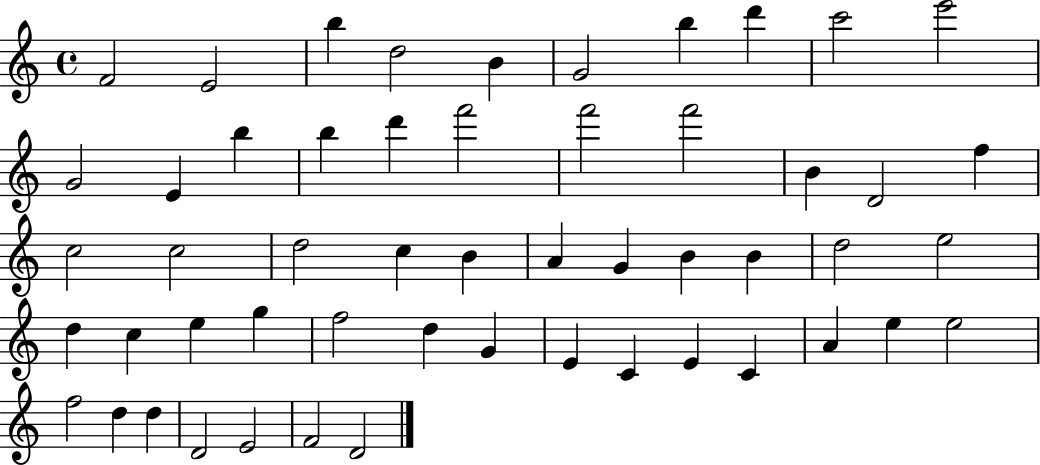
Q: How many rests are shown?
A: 0